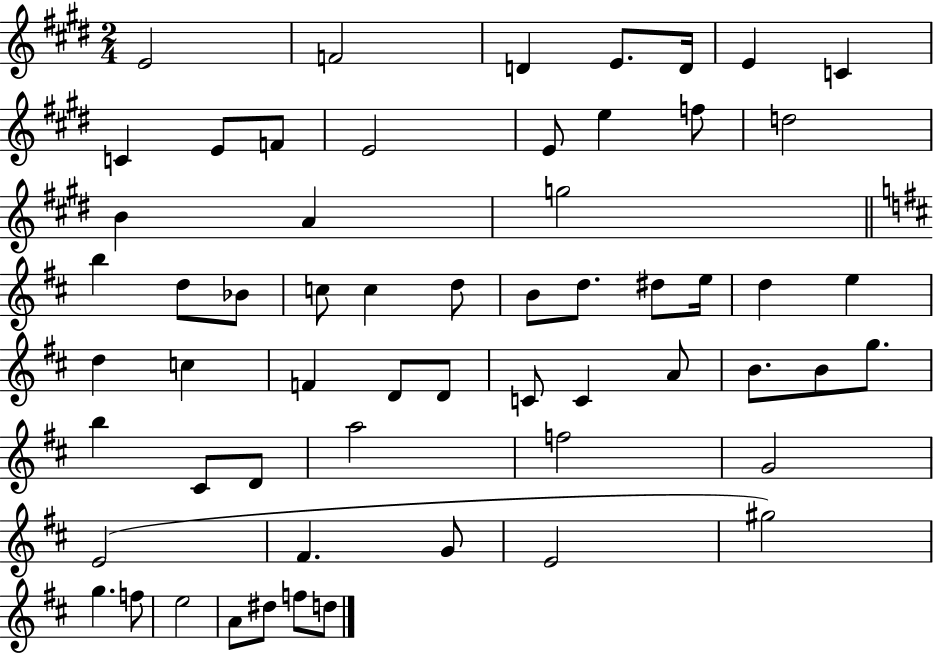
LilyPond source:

{
  \clef treble
  \numericTimeSignature
  \time 2/4
  \key e \major
  e'2 | f'2 | d'4 e'8. d'16 | e'4 c'4 | \break c'4 e'8 f'8 | e'2 | e'8 e''4 f''8 | d''2 | \break b'4 a'4 | g''2 | \bar "||" \break \key d \major b''4 d''8 bes'8 | c''8 c''4 d''8 | b'8 d''8. dis''8 e''16 | d''4 e''4 | \break d''4 c''4 | f'4 d'8 d'8 | c'8 c'4 a'8 | b'8. b'8 g''8. | \break b''4 cis'8 d'8 | a''2 | f''2 | g'2 | \break e'2( | fis'4. g'8 | e'2 | gis''2) | \break g''4. f''8 | e''2 | a'8 dis''8 f''8 d''8 | \bar "|."
}